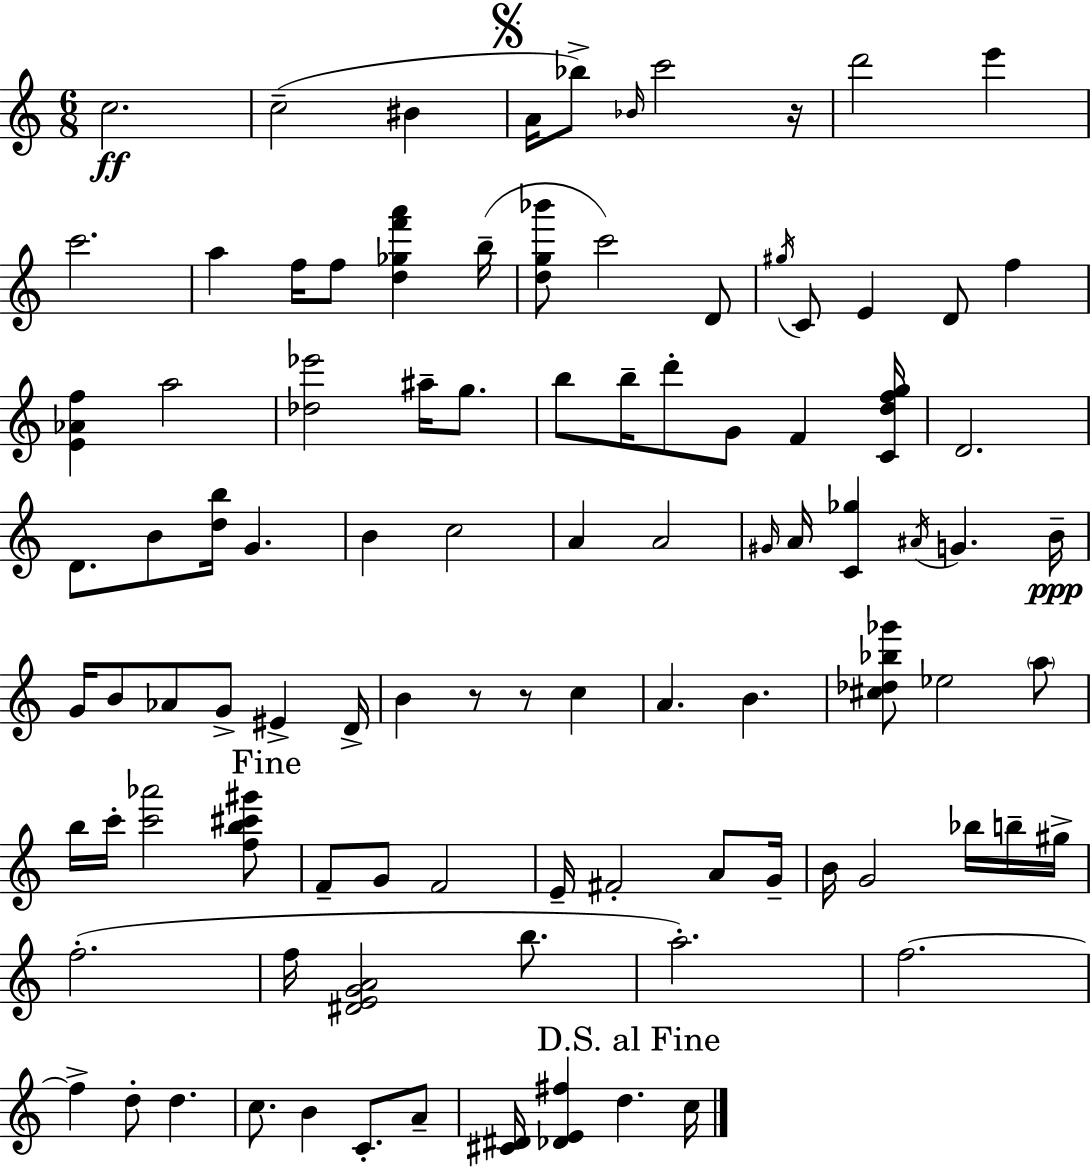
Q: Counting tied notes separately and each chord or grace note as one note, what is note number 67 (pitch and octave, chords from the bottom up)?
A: F4